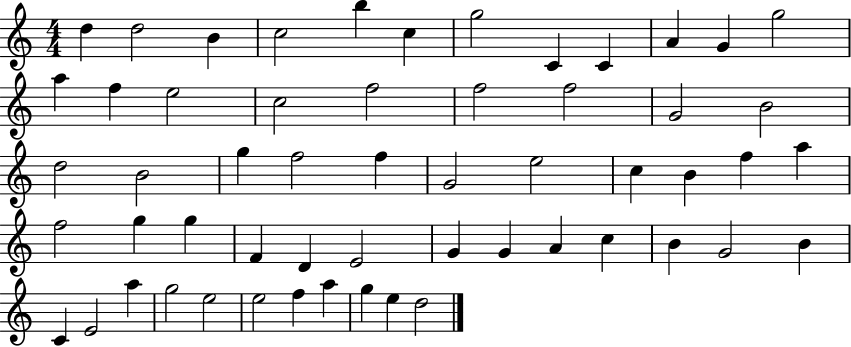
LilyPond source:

{
  \clef treble
  \numericTimeSignature
  \time 4/4
  \key c \major
  d''4 d''2 b'4 | c''2 b''4 c''4 | g''2 c'4 c'4 | a'4 g'4 g''2 | \break a''4 f''4 e''2 | c''2 f''2 | f''2 f''2 | g'2 b'2 | \break d''2 b'2 | g''4 f''2 f''4 | g'2 e''2 | c''4 b'4 f''4 a''4 | \break f''2 g''4 g''4 | f'4 d'4 e'2 | g'4 g'4 a'4 c''4 | b'4 g'2 b'4 | \break c'4 e'2 a''4 | g''2 e''2 | e''2 f''4 a''4 | g''4 e''4 d''2 | \break \bar "|."
}